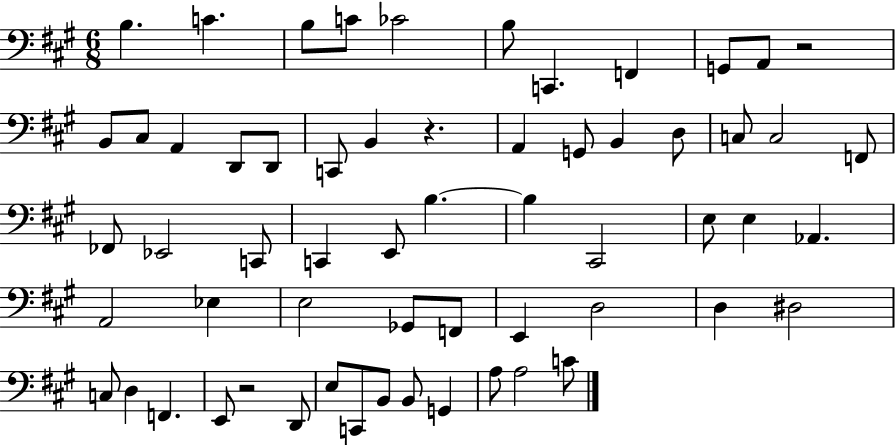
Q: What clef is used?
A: bass